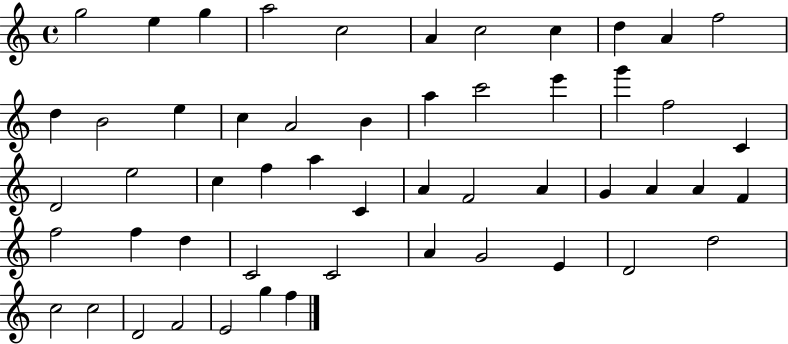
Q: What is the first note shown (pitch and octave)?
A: G5